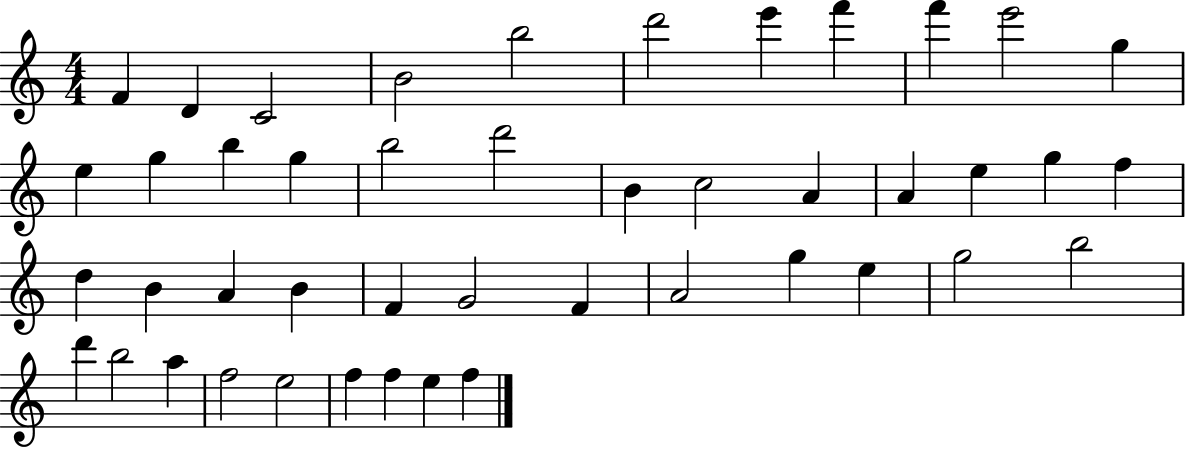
{
  \clef treble
  \numericTimeSignature
  \time 4/4
  \key c \major
  f'4 d'4 c'2 | b'2 b''2 | d'''2 e'''4 f'''4 | f'''4 e'''2 g''4 | \break e''4 g''4 b''4 g''4 | b''2 d'''2 | b'4 c''2 a'4 | a'4 e''4 g''4 f''4 | \break d''4 b'4 a'4 b'4 | f'4 g'2 f'4 | a'2 g''4 e''4 | g''2 b''2 | \break d'''4 b''2 a''4 | f''2 e''2 | f''4 f''4 e''4 f''4 | \bar "|."
}